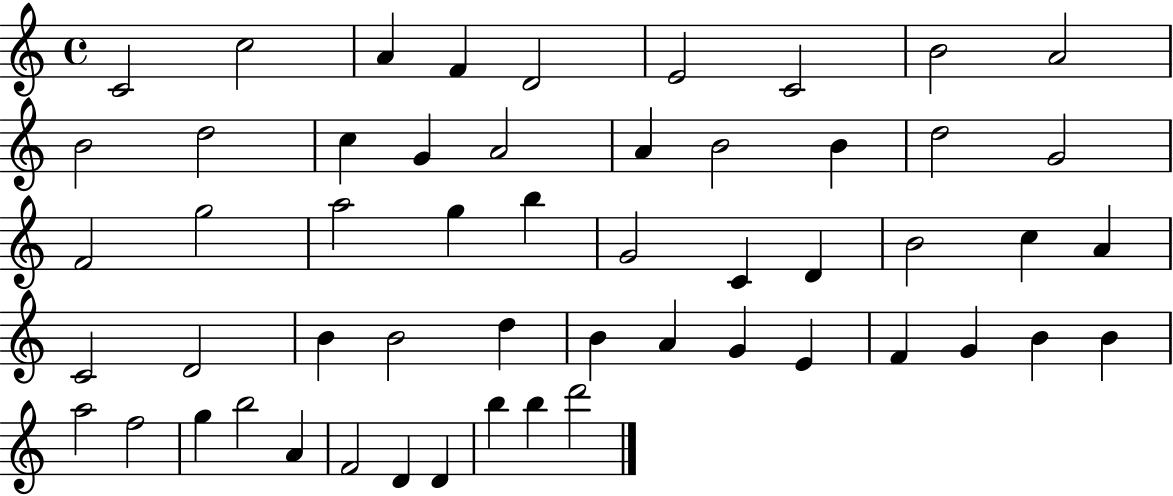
C4/h C5/h A4/q F4/q D4/h E4/h C4/h B4/h A4/h B4/h D5/h C5/q G4/q A4/h A4/q B4/h B4/q D5/h G4/h F4/h G5/h A5/h G5/q B5/q G4/h C4/q D4/q B4/h C5/q A4/q C4/h D4/h B4/q B4/h D5/q B4/q A4/q G4/q E4/q F4/q G4/q B4/q B4/q A5/h F5/h G5/q B5/h A4/q F4/h D4/q D4/q B5/q B5/q D6/h